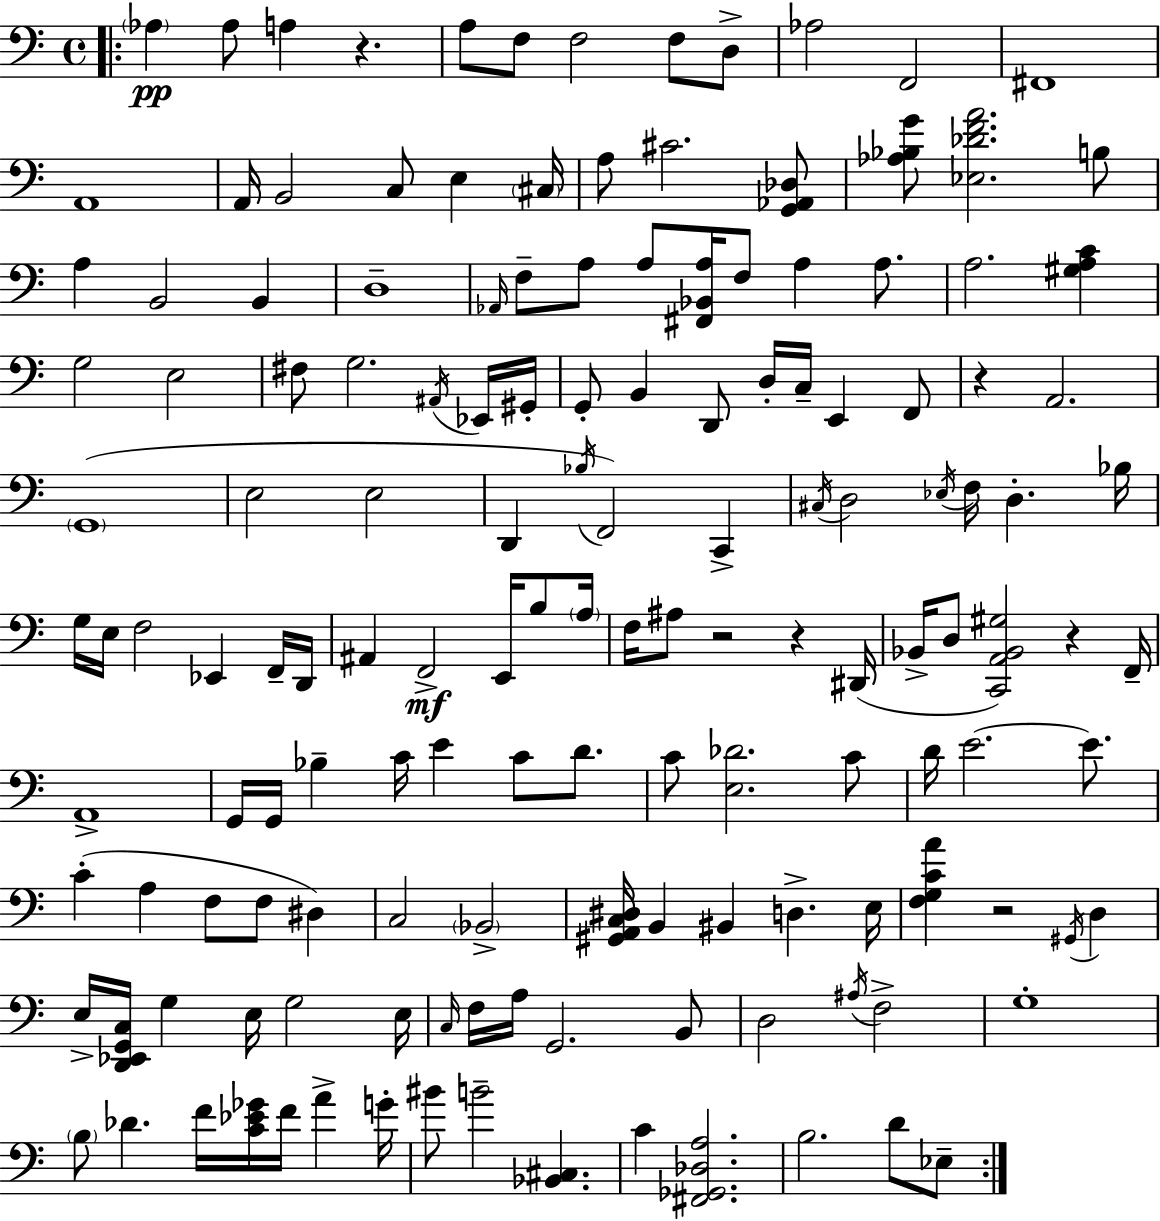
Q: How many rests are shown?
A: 6